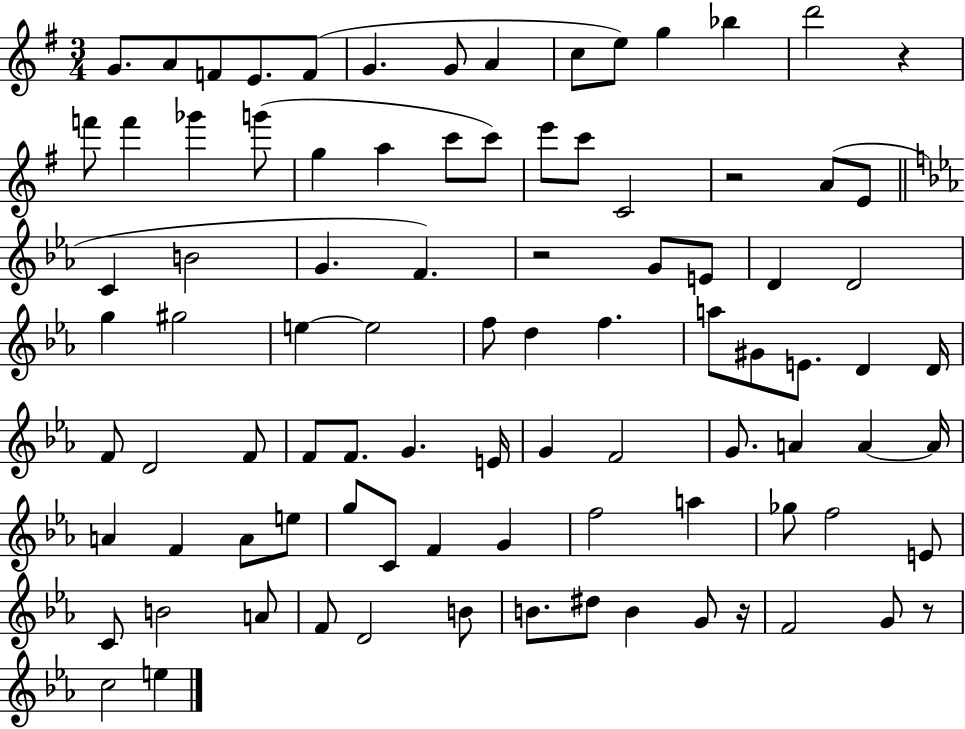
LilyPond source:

{
  \clef treble
  \numericTimeSignature
  \time 3/4
  \key g \major
  g'8. a'8 f'8 e'8. f'8( | g'4. g'8 a'4 | c''8 e''8) g''4 bes''4 | d'''2 r4 | \break f'''8 f'''4 ges'''4 g'''8( | g''4 a''4 c'''8 c'''8) | e'''8 c'''8 c'2 | r2 a'8( e'8 | \break \bar "||" \break \key c \minor c'4 b'2 | g'4. f'4.) | r2 g'8 e'8 | d'4 d'2 | \break g''4 gis''2 | e''4~ e''2 | f''8 d''4 f''4. | a''8 gis'8 e'8. d'4 d'16 | \break f'8 d'2 f'8 | f'8 f'8. g'4. e'16 | g'4 f'2 | g'8. a'4 a'4~ a'16 | \break a'4 f'4 a'8 e''8 | g''8 c'8 f'4 g'4 | f''2 a''4 | ges''8 f''2 e'8 | \break c'8 b'2 a'8 | f'8 d'2 b'8 | b'8. dis''8 b'4 g'8 r16 | f'2 g'8 r8 | \break c''2 e''4 | \bar "|."
}